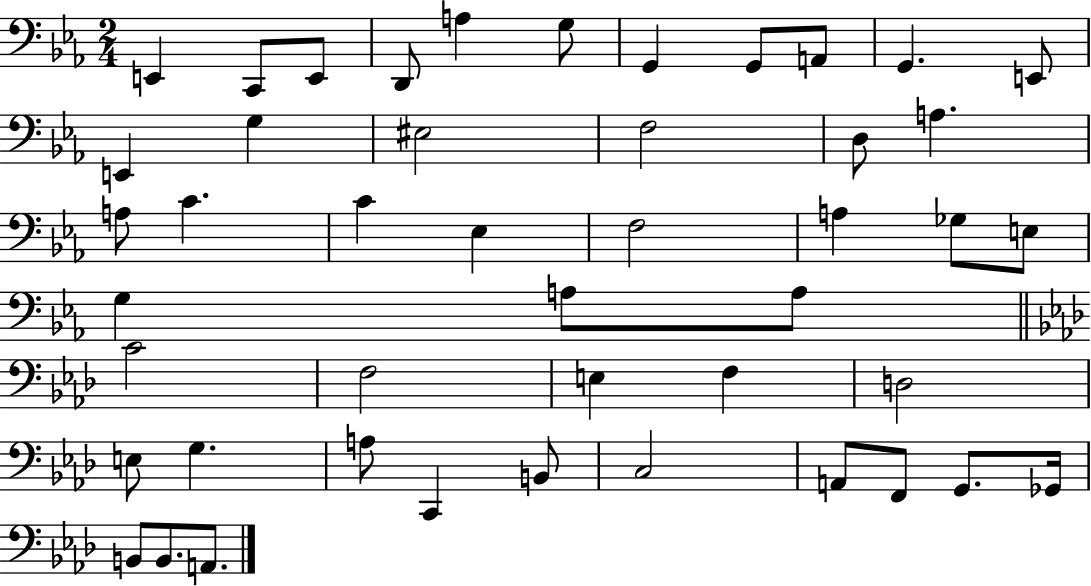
X:1
T:
M:2/4
L:1/8
K:Eb clef=bass
=E,,2 C,, =E,, | D,, =A,2 G, | G,,2 G,, =A,, | G,,3 =E,, |
=E,,2 G,2 | ^E,4 | F,4 | D, =A,3 |
=A, C3 | C2 E,2 | F,4 | =A,2 _G, =E, |
G,2 =A, =A, ||
K:Fm clef=bass
C4 | F,4 | =E,2 F,2 | =D,4 |
=E, G,3 | =A, C,,2 =B,, | C,4 | =A,, F,, G,,3/2 _G,,/2 |
=B,, =B,,3/2 =A,,3/2 |]